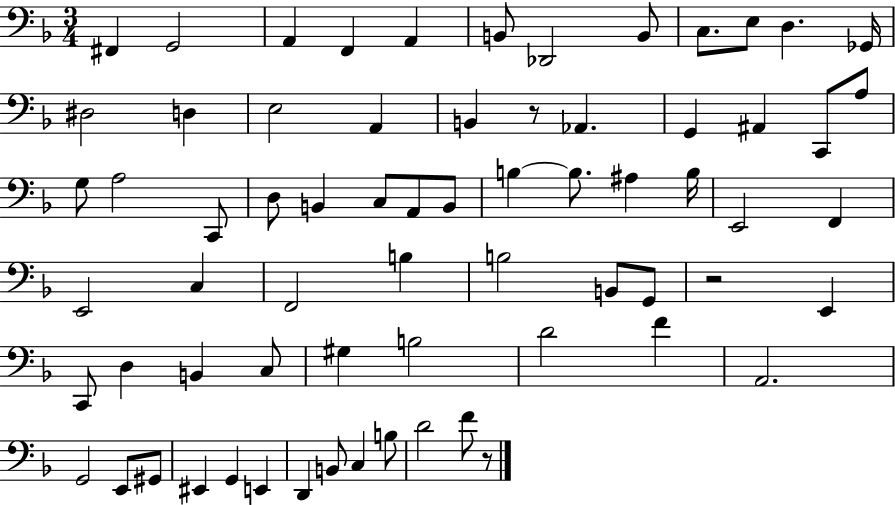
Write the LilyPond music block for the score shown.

{
  \clef bass
  \numericTimeSignature
  \time 3/4
  \key f \major
  fis,4 g,2 | a,4 f,4 a,4 | b,8 des,2 b,8 | c8. e8 d4. ges,16 | \break dis2 d4 | e2 a,4 | b,4 r8 aes,4. | g,4 ais,4 c,8 a8 | \break g8 a2 c,8 | d8 b,4 c8 a,8 b,8 | b4~ b8. ais4 b16 | e,2 f,4 | \break e,2 c4 | f,2 b4 | b2 b,8 g,8 | r2 e,4 | \break c,8 d4 b,4 c8 | gis4 b2 | d'2 f'4 | a,2. | \break g,2 e,8 gis,8 | eis,4 g,4 e,4 | d,4 b,8 c4 b8 | d'2 f'8 r8 | \break \bar "|."
}